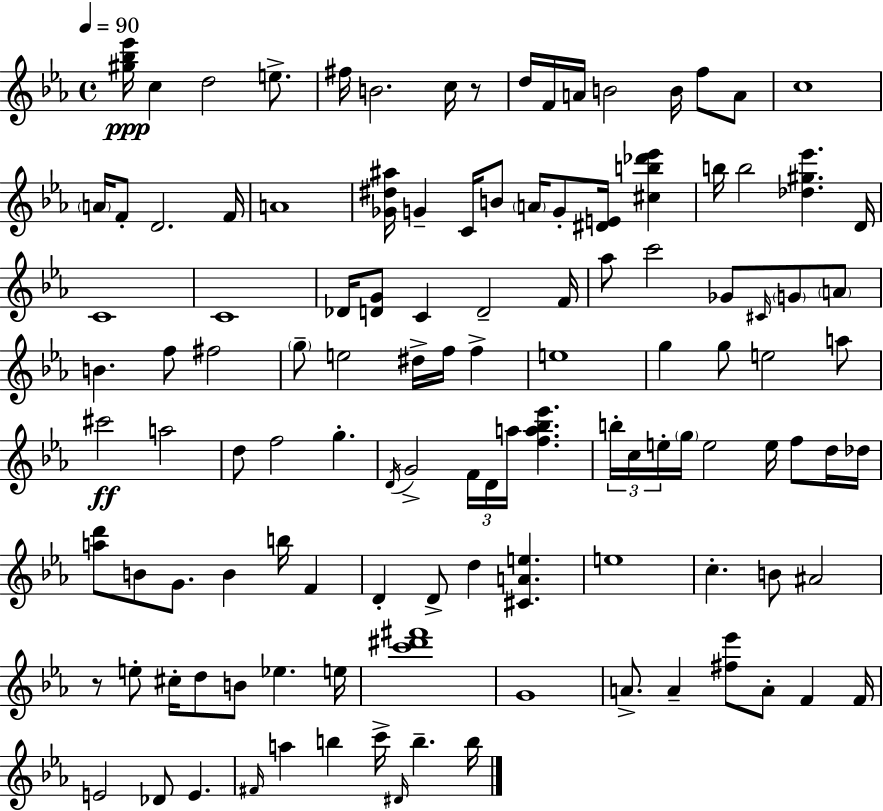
[G#5,Bb5,Eb6]/s C5/q D5/h E5/e. F#5/s B4/h. C5/s R/e D5/s F4/s A4/s B4/h B4/s F5/e A4/e C5/w A4/s F4/e D4/h. F4/s A4/w [Gb4,D#5,A#5]/s G4/q C4/s B4/e A4/s G4/e [D#4,E4]/s [C#5,B5,Db6,Eb6]/q B5/s B5/h [Db5,G#5,Eb6]/q. D4/s C4/w C4/w Db4/s [D4,G4]/e C4/q D4/h F4/s Ab5/e C6/h Gb4/e {C#4/s} G4/e A4/e B4/q. F5/e F#5/h G5/e E5/h D#5/s F5/s F5/q E5/w G5/q G5/e E5/h A5/e C#6/h A5/h D5/e F5/h G5/q. {D4/s} G4/h 3(F4/s D4/s A5/s) [F5,A5,Bb5,Eb6]/q. 3(B5/s C5/s E5/s) G5/s E5/h E5/s F5/e D5/s Db5/s [A5,D6]/e B4/e G4/e. B4/q B5/s F4/q D4/q D4/e D5/q [C#4,A4,E5]/q. E5/w C5/q. B4/e A#4/h R/e E5/e C#5/s D5/e B4/e Eb5/q. E5/s [C6,D#6,F#6]/w G4/w A4/e. A4/q [F#5,Eb6]/e A4/e F4/q F4/s E4/h Db4/e E4/q. {F#4/s} A5/q B5/q C6/s {D#4/s} B5/q. B5/s